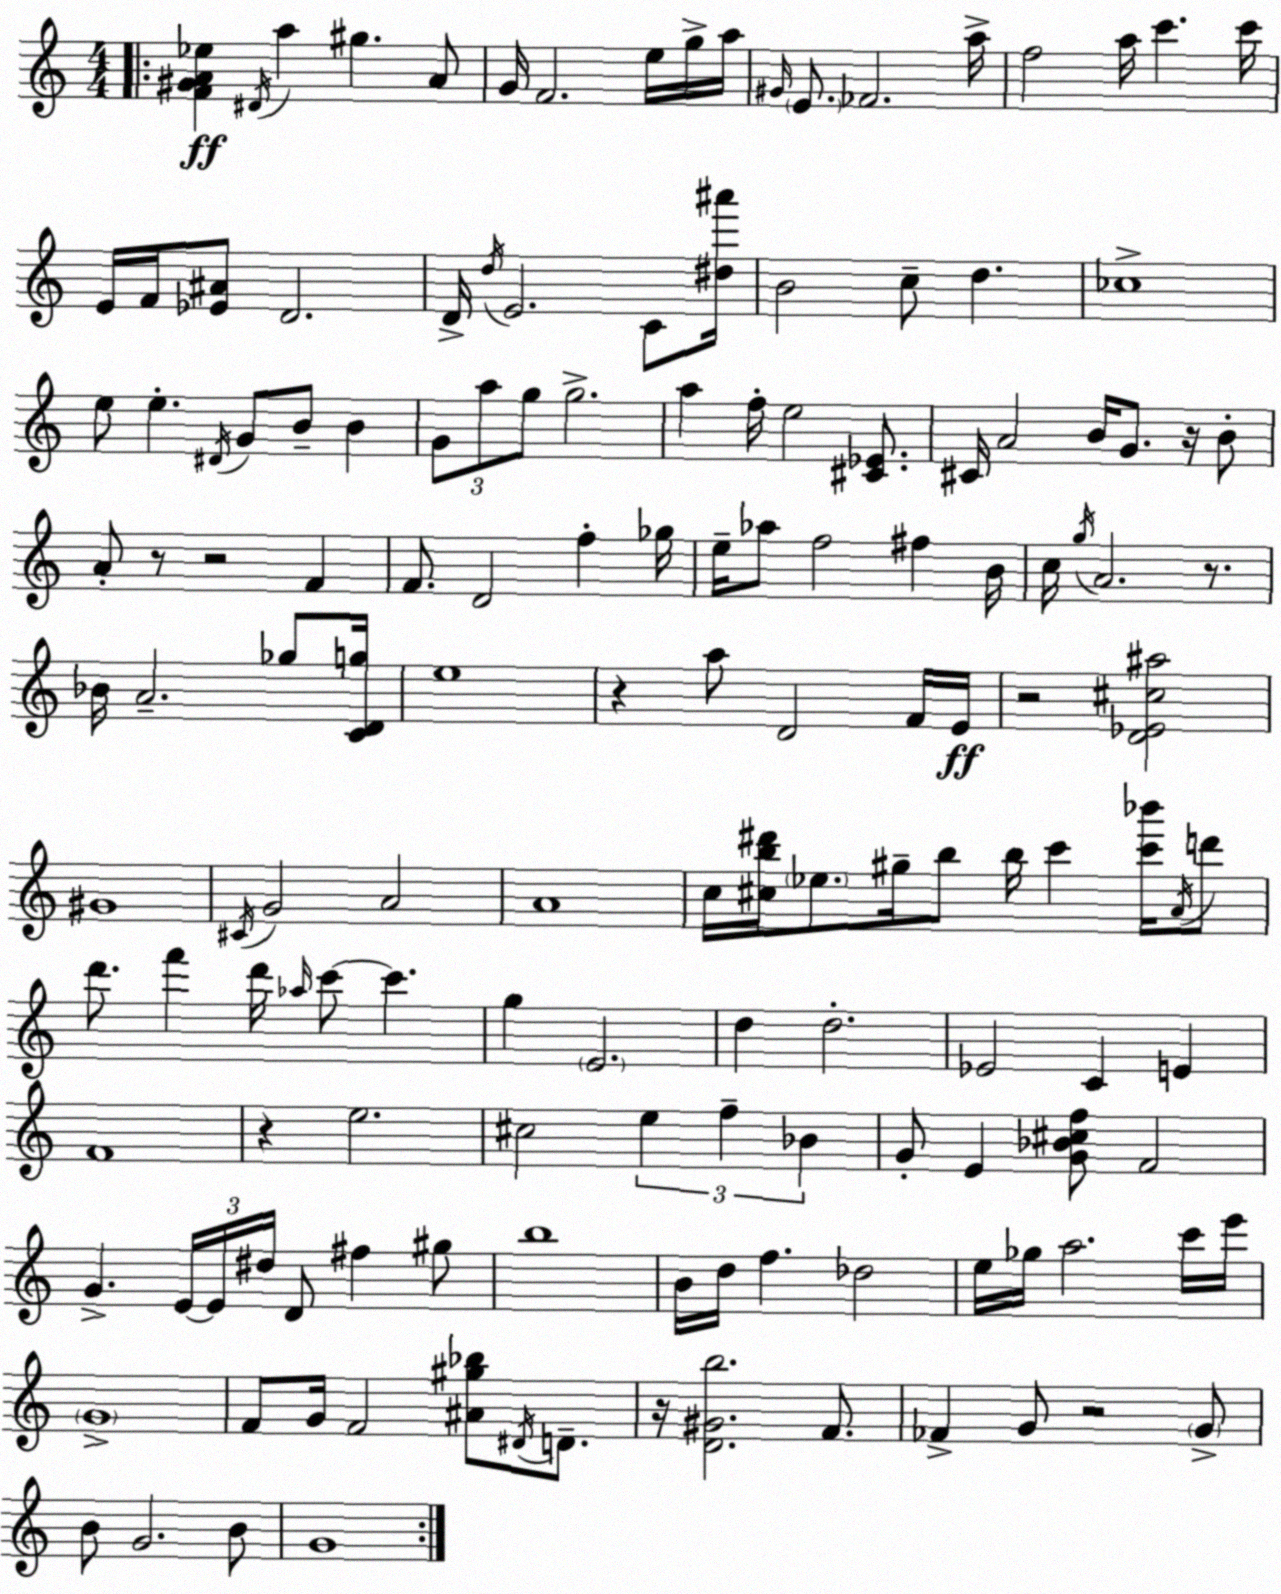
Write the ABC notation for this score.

X:1
T:
M:4/4
L:1/8
K:Am
|: !ff![F^GA_e]2 {/^D/2} a2 ^g3 A | G/2 F6 e/2 !accent!g/2 a/2 | {^G/2} E3/2 _F6 !accent!a/2 | f4 a/2 c'3 c'/2 |
E/2 F/2 [_E^A] D6 | !accent!D/2 {/d/2} E6 C [^d^a']/2 | B4 !tenuto!c d3 | !accent!_c8 |
e .e3 {/^D/2} G !tenuto!B B2 | (3G a g !accent!g6 | a2 .f/2 e4 [^C_E]3/2 | ^C/2 A4 B/2 G3/2 z/2 .B |
.A z z4 F2 | F3/2 D4 .f2 _g/2 | !tenuto!e/2 _a f4 ^f2 B/2 | c/2 {/g/2} A6 z3/2 |
_B/2 !tenuto!A6 _g [CD=g]/2 | e8 | z2 a D4 F/2 !ff!E/2 | z4 [D_E^c^a]4 |
^G8 | {/^C/2} G4 A4 | A8 | c/2 [^cb^d']/2 _e3/2 !tenuto!^g/2 b b/2 =c'2 [=c'_b']/2 {/A/2} =d' |
d'3/2 f'2 d'/2 {_a/2} c'- c'3 | g2 E6 | d2 .d6 | _E4 C2 =E2 |
F8 | z2 e6 | ^c4 (3e2 !tenuto!f2 _B2 | .G E2 [G_B^cf] F4 |
!accent!G3 (3E/2- E/2 ^d/2 =D ^f2 ^g | b8 | B/2 d/2 f3 _d4 | e/2 _g/2 a6 c'/2 e'/2 |
!accent!G8 | F G/2 F4 [^A^g_b] {/^D/2} !tenuto!=D3/2 | z/2 [D^Gb]6 F3/2 | !accent!_F2 G z4 !accent!G |
B G6 B | G8 :|